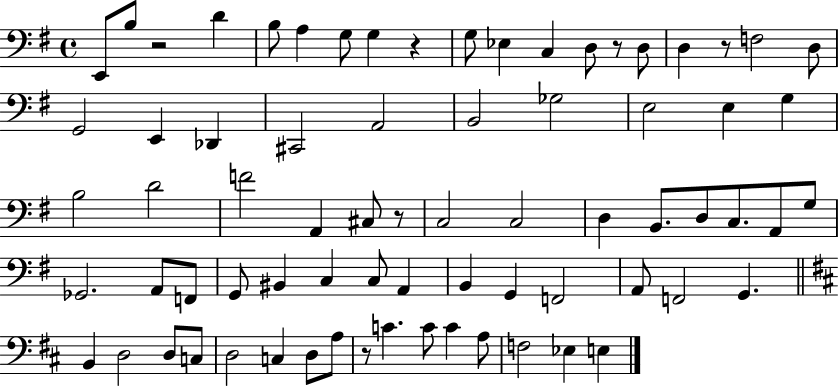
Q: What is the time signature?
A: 4/4